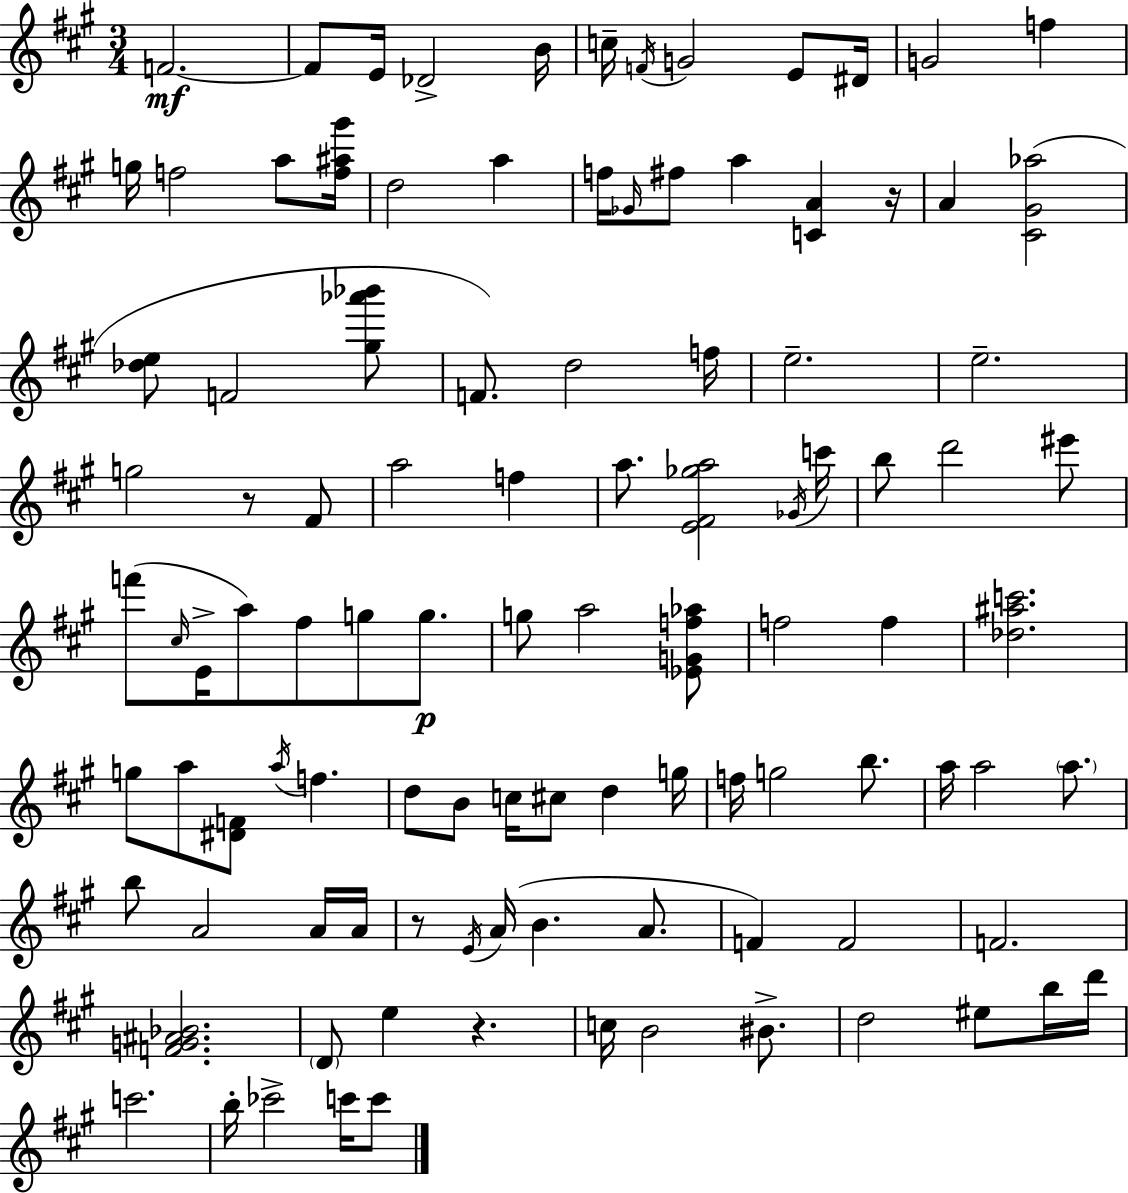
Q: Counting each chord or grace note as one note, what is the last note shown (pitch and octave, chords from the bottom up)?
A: C6